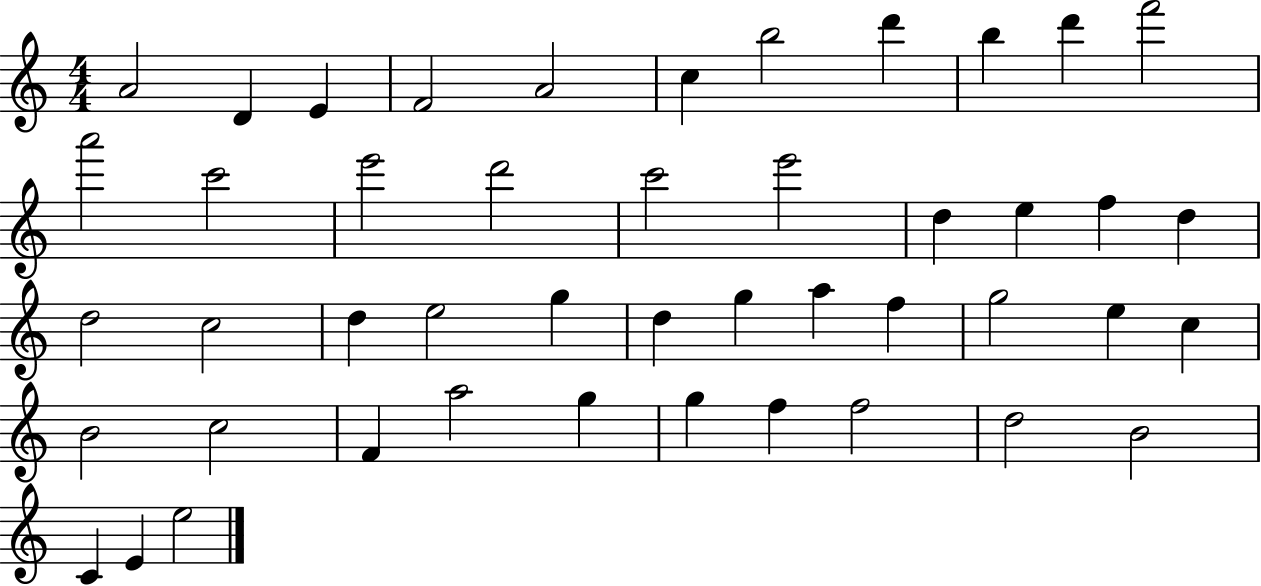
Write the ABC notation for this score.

X:1
T:
M:4/4
L:1/8
K:C
A4 D2 E2 | F4 A4 | c2 b4 d'2 | b2 d'2 f'4 |
a'4 c'4 | e'4 d'4 | c'4 e'4 | d2 e2 f2 d2 |
d4 c4 | d2 e4 g2 | d2 g2 a2 f2 | g4 e2 c2 |
B4 c4 | F2 a4 g2 | g2 f2 f4 | d4 B4 |
C2 E2 e4 |]